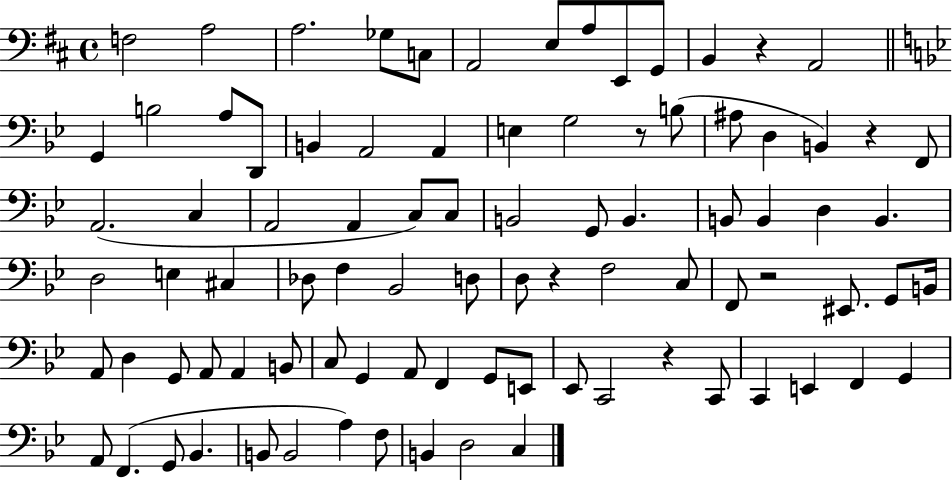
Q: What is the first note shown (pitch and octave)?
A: F3